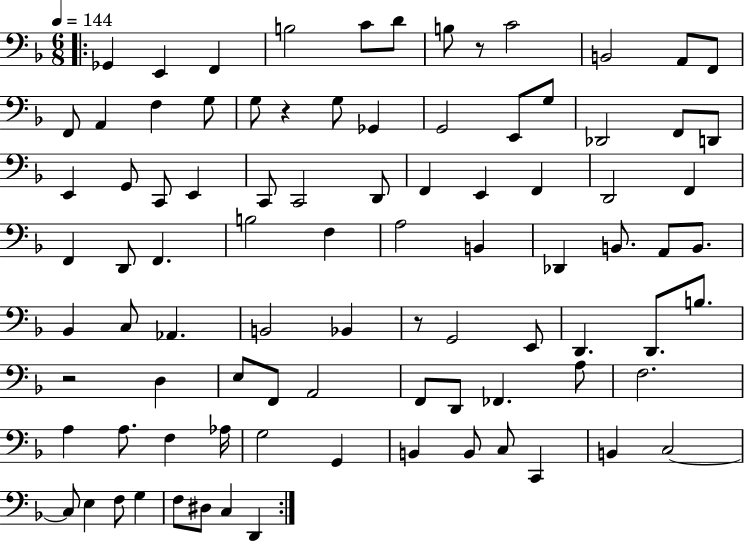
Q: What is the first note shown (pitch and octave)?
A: Gb2